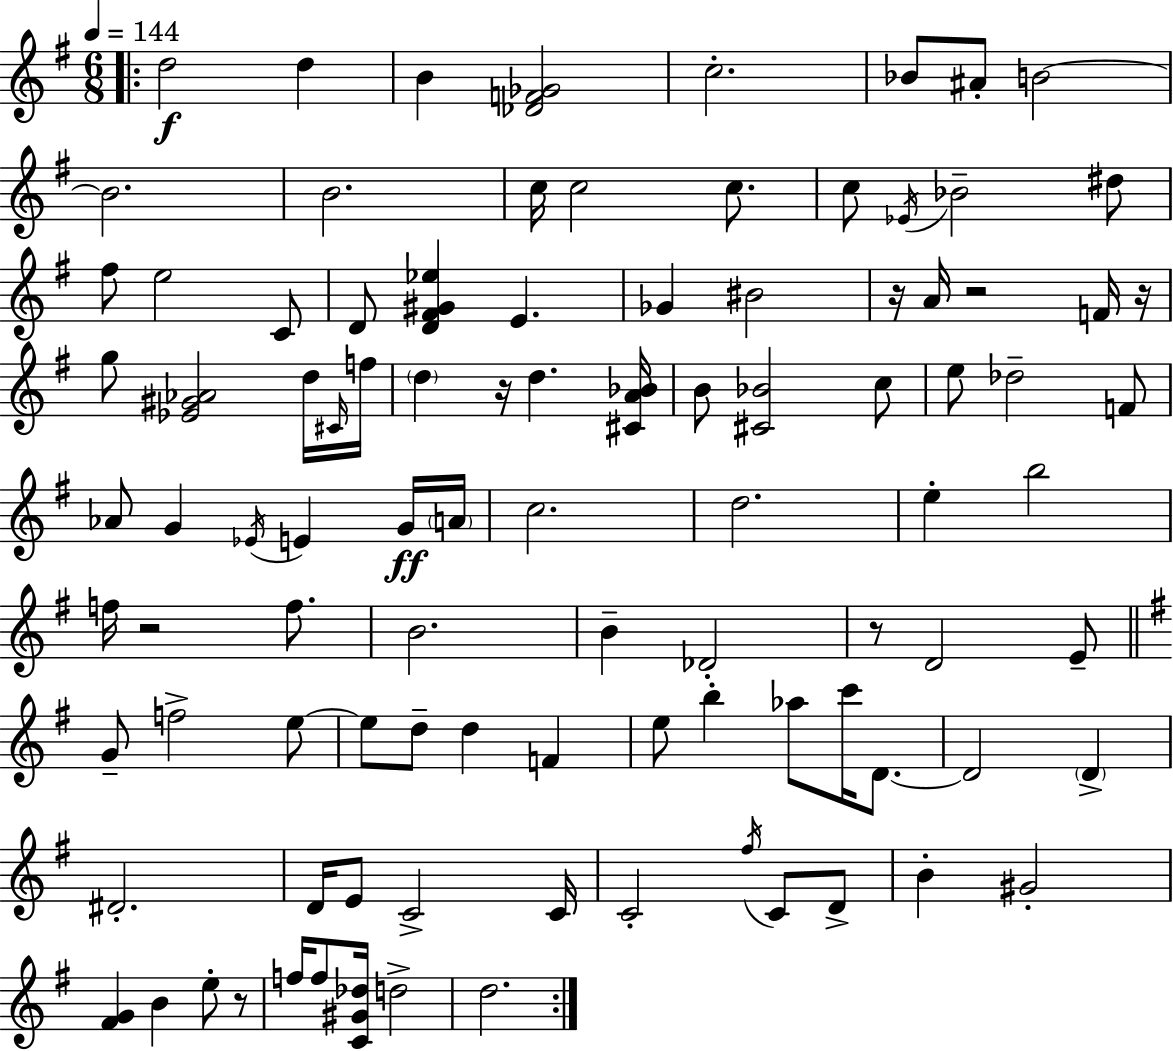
X:1
T:
M:6/8
L:1/8
Q:1/4=144
K:G
|: !f!d4 d2 | B2 [_D=F_G]4 | .c6 | _B .^A =B4- |
B6 | B6 | c/2 c4 c3/2 | c {/_E/2} !tenuto!_B4 ^d |
f e4 C | D [DF^G_e]2 =E3 | _G2 ^B4 | z/2 A/2 z4 =F/2 z/2 |
g [_E^G_A]4 d/2 {^C/2} =f/2 | d2 z/2 d3 [^CA_B]/2 | B [^C_B]4 =c | e !tenuto!_d4 =F |
_A G2 {/_E/2} =E2 !ff!G/2 =A/2 | c6 | d6 | .e2 b4 |
=f/2 z4 =f3/2 | B6 | !tenuto!B2 ._D4 | z D4 !tenuto!E ||
K:Em
!tenuto!G !accent!=f4 e- | e !tenuto!d d2 =F2 | e .b2 _a c'/2 D3/2- | D4 !accent!D2 |
.^D6 | D/2 E !accent!C4 C/2 | .C4 {/f/2} C !accent!D | .B2 .^G4 |
[FG]2 B2 .e z | =f/2 =f [C^G_d]/2 !accent!=d4 | d6 :|